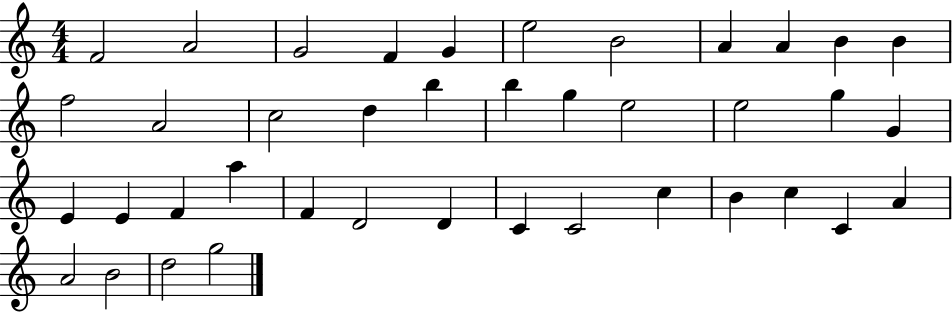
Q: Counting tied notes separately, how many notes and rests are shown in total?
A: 40